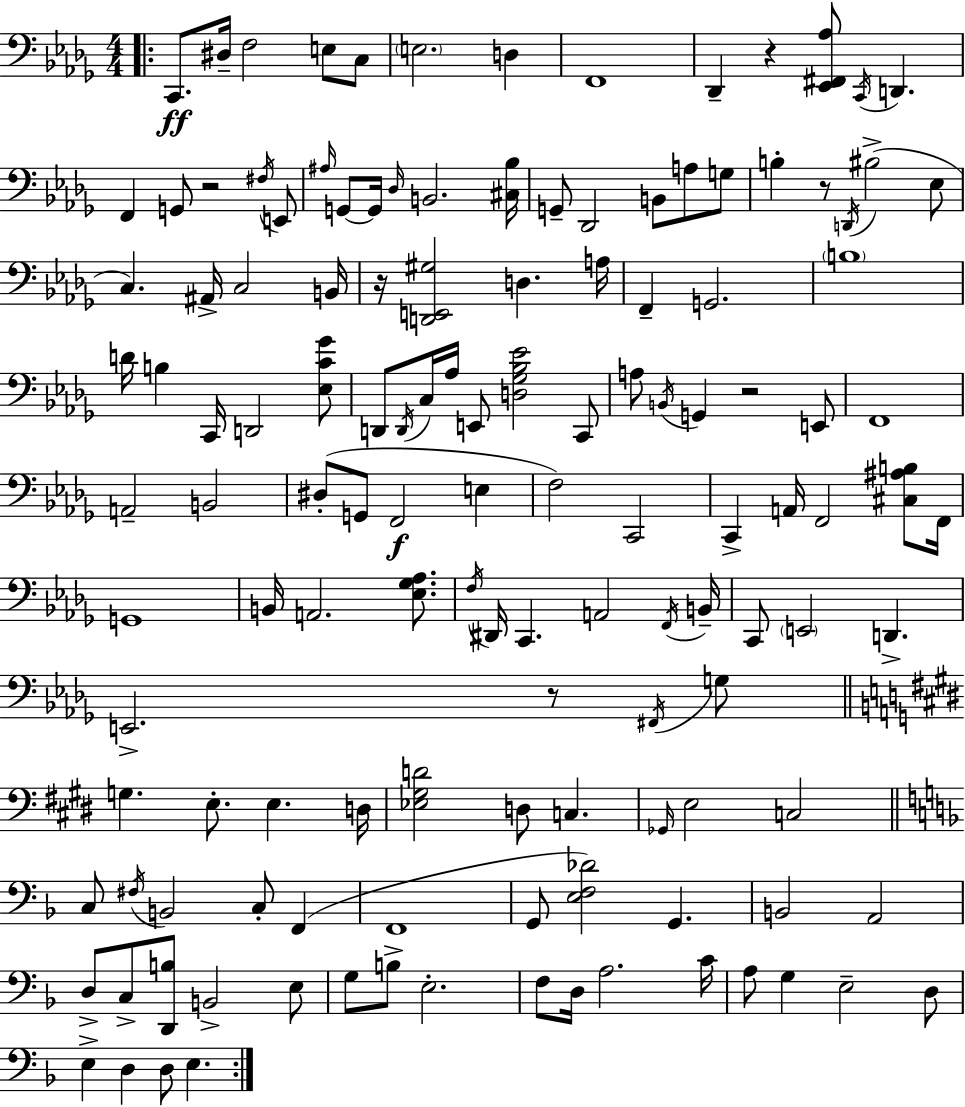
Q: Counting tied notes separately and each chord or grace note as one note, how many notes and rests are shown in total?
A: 134